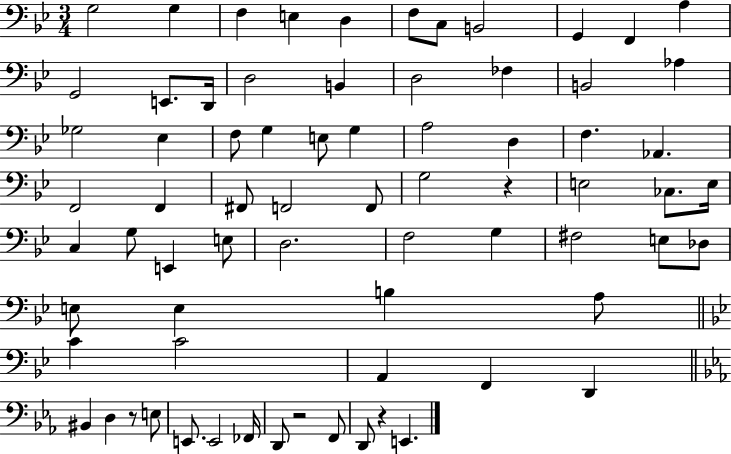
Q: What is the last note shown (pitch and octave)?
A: E2